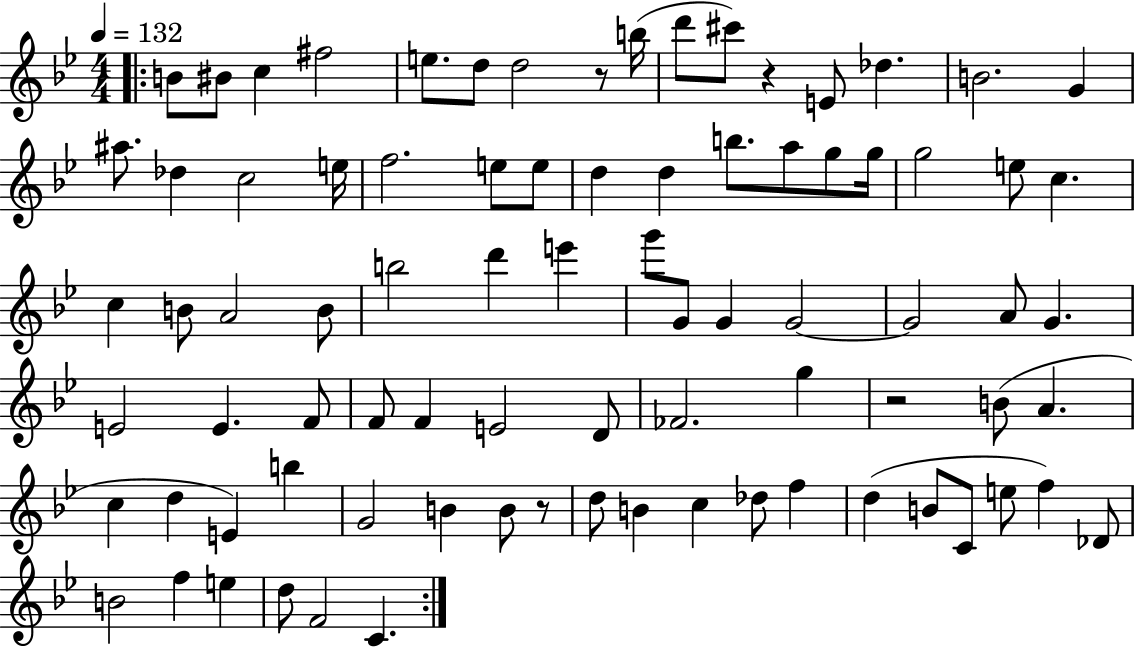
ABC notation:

X:1
T:
M:4/4
L:1/8
Q:1/4=132
K:Bb
|: =B ^B c2 ^f4 | =e3/2 d d4 z (=b/2 | d' ^c') z2 =E _d3 | =B6 G2 |
^a3/2 _d2 c4 =e/2 | f6 =e =e | d2 d2 =b3/2 a g g/2 | g4 =e c3 |
c2 =B A4 =B | =b4 d'2 =e'2 | g' G G2 G4- | G4 A G3 |
=E4 =E3 F | F F2 =E4 D | _F6 g2 | z4 (=B A3 |
c2 d2 =E2) =b2 | G4 =B2 =B z | d =B2 c2 _d f2 | (d2 =B C =e f2) _D |
=B4 f2 =e2 | d F4 C3 :|